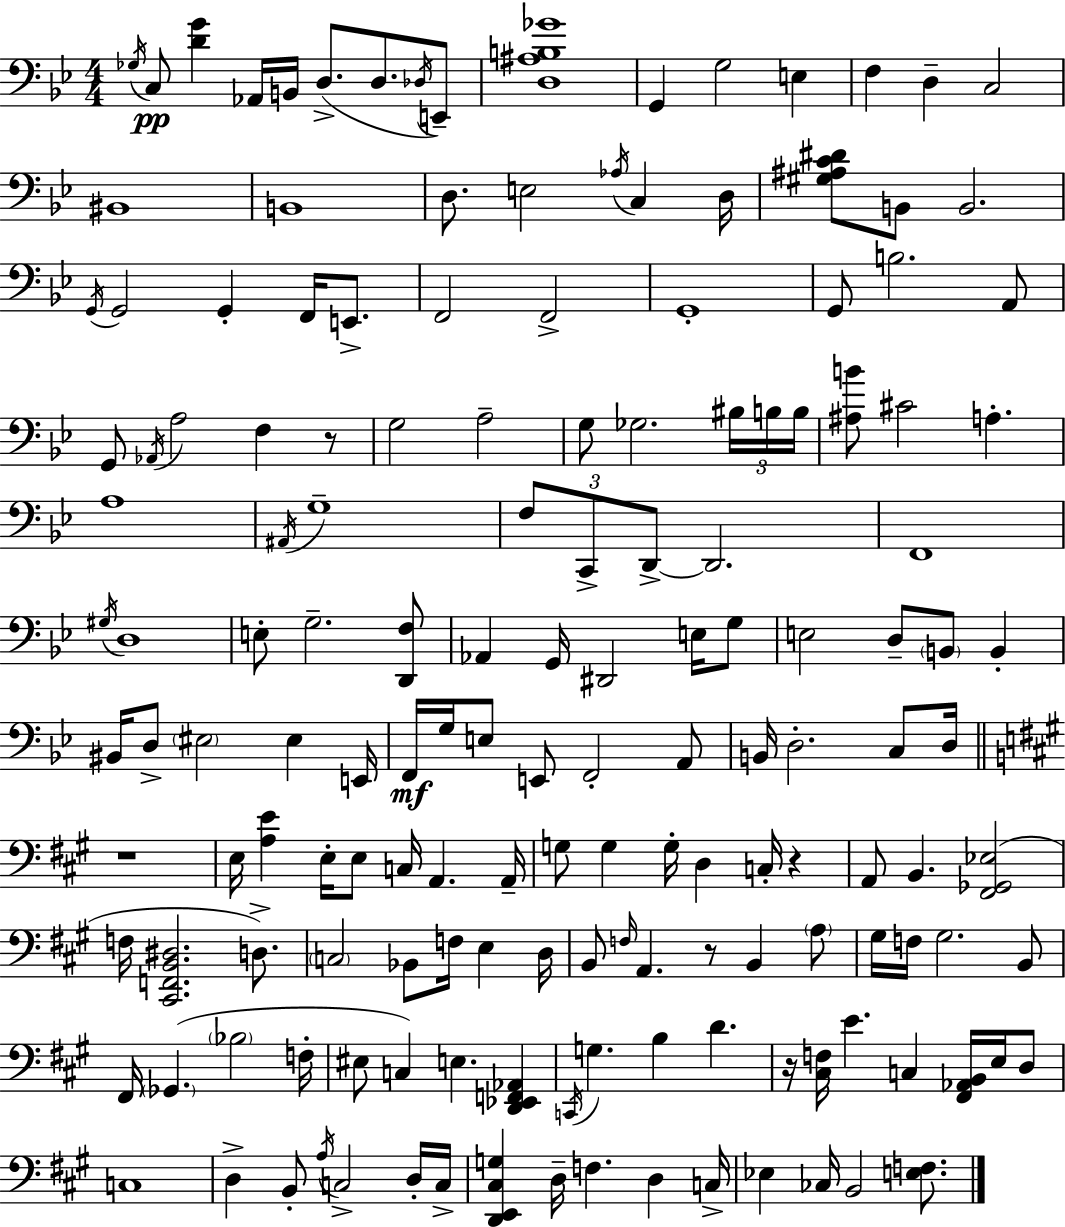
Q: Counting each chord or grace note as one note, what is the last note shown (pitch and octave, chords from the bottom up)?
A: [E3,F3]